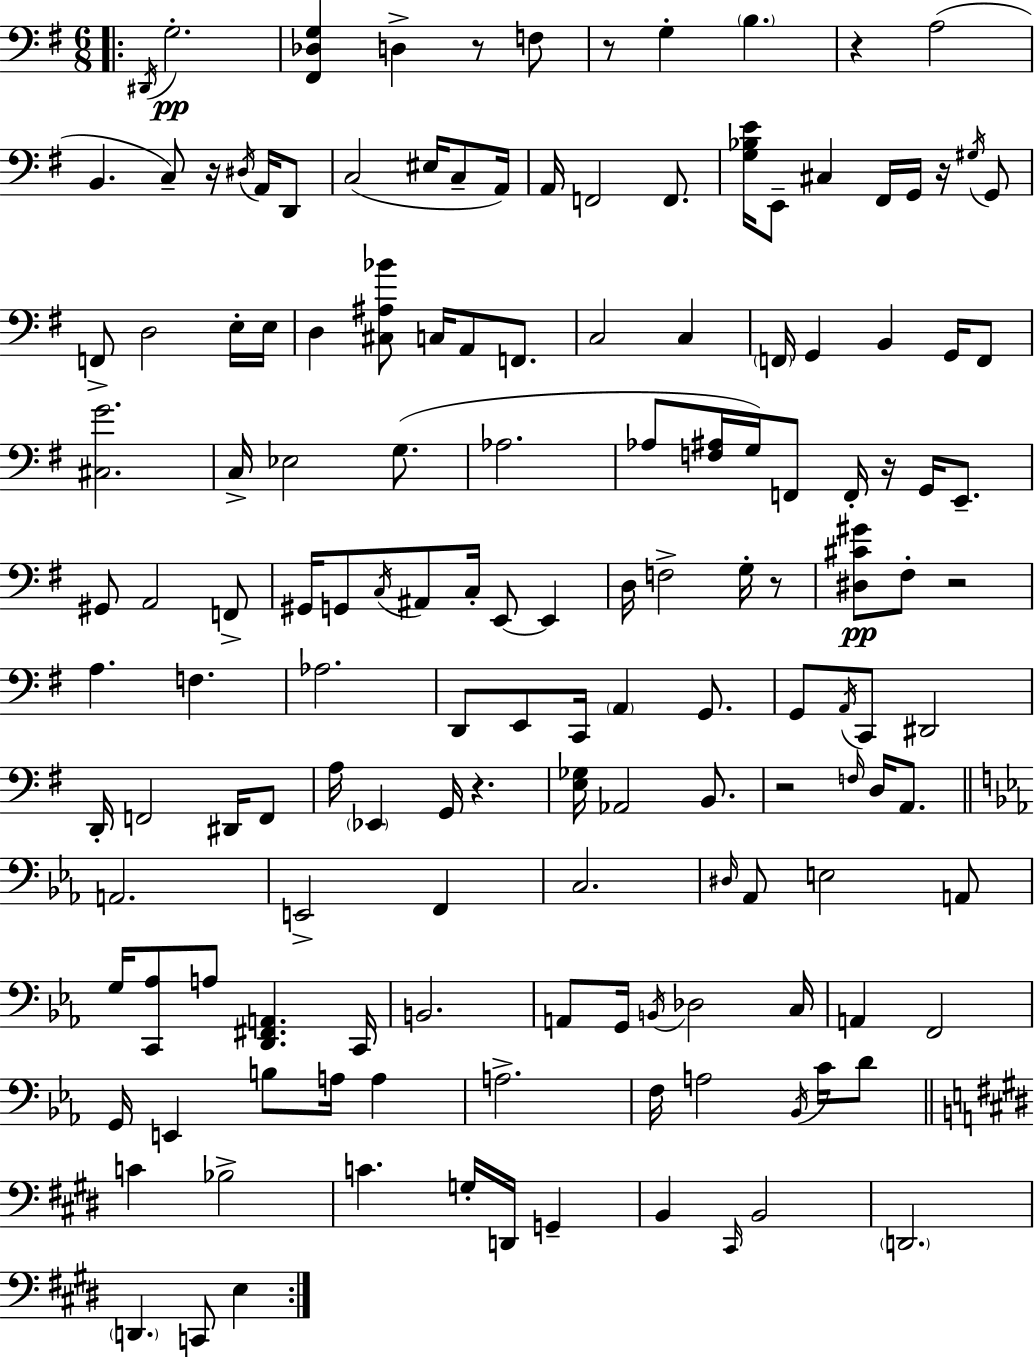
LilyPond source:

{
  \clef bass
  \numericTimeSignature
  \time 6/8
  \key g \major
  \repeat volta 2 { \bar ".|:" \acciaccatura { dis,16 }\pp g2.-. | <fis, des g>4 d4-> r8 f8 | r8 g4-. \parenthesize b4. | r4 a2( | \break b,4. c8--) r16 \acciaccatura { dis16 } a,16 d,8 | c2( eis16 c8-- a,16) | a,16 f,2 f,8. | <g bes e'>16 e,8-- cis4 fis,16 g,16 r16 \acciaccatura { gis16 } g,8 | \break f,8-> d2 e16-. e16 | d4 <cis ais bes'>8 c16 a,8 f,8. | c2 c4 | \parenthesize f,16 g,4 b,4 g,16 f,8 | \break <cis g'>2. | c16-> ees2 g8.( | aes2. | aes8 <f ais>16 g16) f,8 f,16-. r16 g,16 e,8.-- | \break gis,8 a,2 f,8-> | gis,16 g,8 \acciaccatura { c16 } ais,8 c16-. e,8~ e,4 | d16 f2-> g16-. r8 | <dis cis' gis'>8\pp fis8-. r2 | \break a4. f4. | aes2. | d,8 e,8 c,16 \parenthesize a,4 g,8. | g,8 \acciaccatura { a,16 } c,8 dis,2 | \break d,16-. f,2 dis,16 f,8 | a16 \parenthesize ees,4 g,16 r4. | <e ges>16 aes,2 b,8. | r2 \grace { f16 } d16 a,8. | \break \bar "||" \break \key ees \major a,2. | e,2-> f,4 | c2. | \grace { dis16 } aes,8 e2 a,8 | \break g16 <c, aes>8 a8 <d, fis, a,>4. c,16 | b,2. | a,8 g,16 \acciaccatura { b,16 } des2 c16 | a,4 f,2 | \break g,16 e,4 b8 a16 a4 | a2.-> | f16 a2 \acciaccatura { bes,16 } c'16 d'8 | \bar "||" \break \key e \major c'4 bes2-> | c'4. g16-. d,16 g,4-- | b,4 \grace { cis,16 } b,2 | \parenthesize d,2. | \break \parenthesize d,4. c,8 e4 | }
}